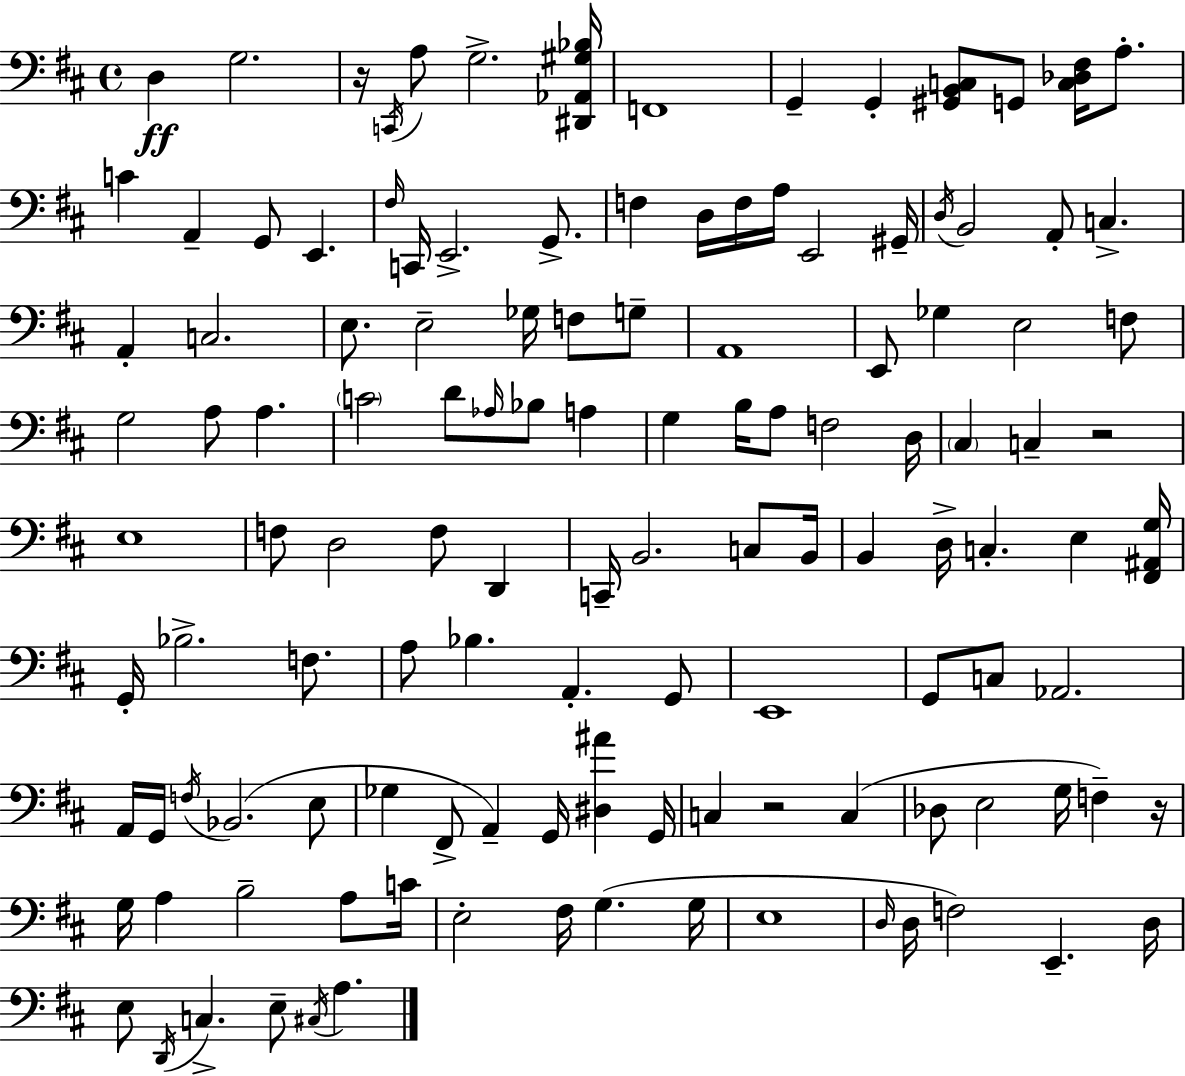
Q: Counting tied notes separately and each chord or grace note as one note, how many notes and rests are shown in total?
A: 125